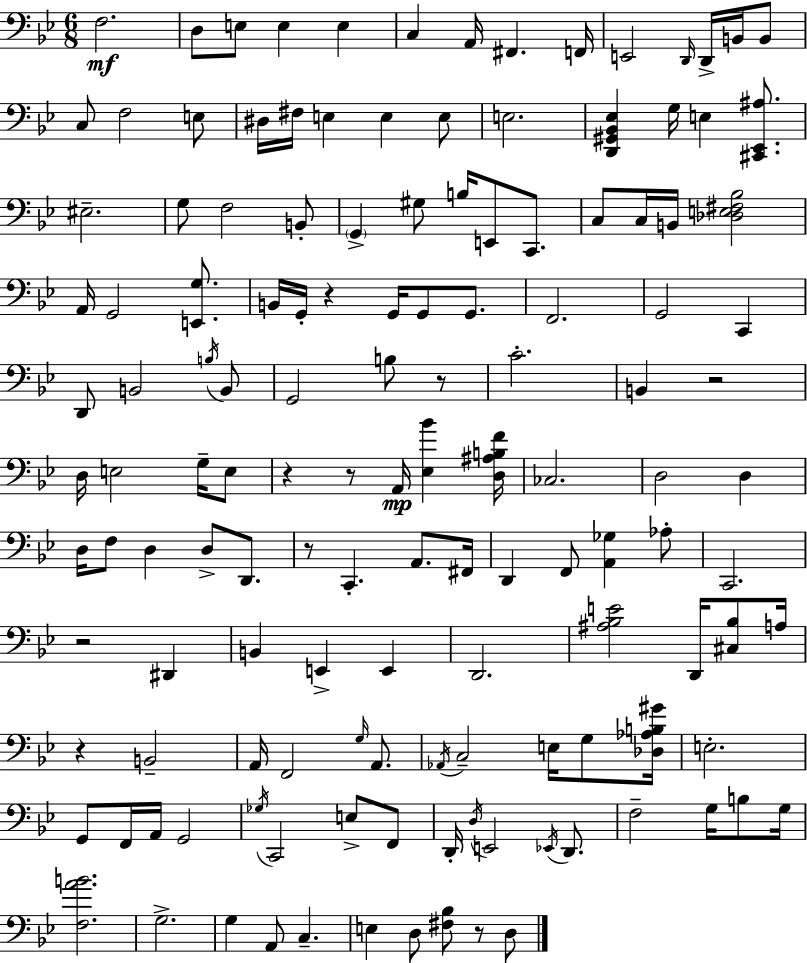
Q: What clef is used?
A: bass